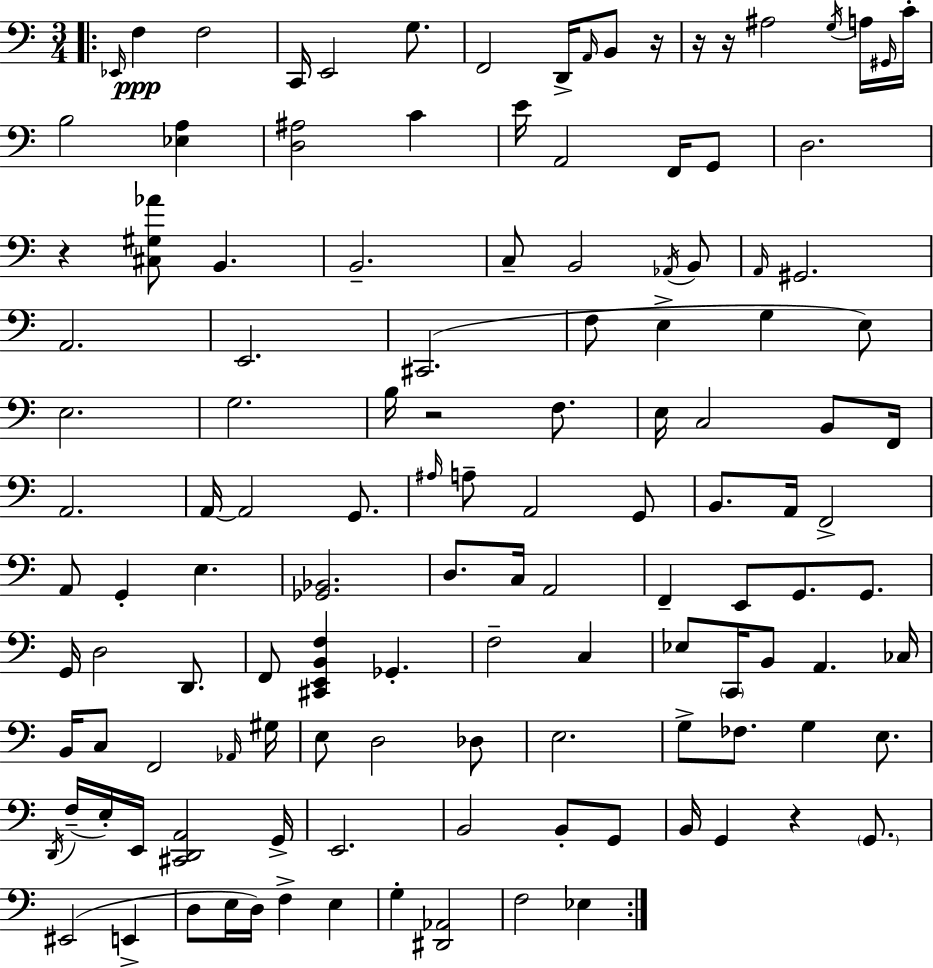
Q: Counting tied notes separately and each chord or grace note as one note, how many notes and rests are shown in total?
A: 126